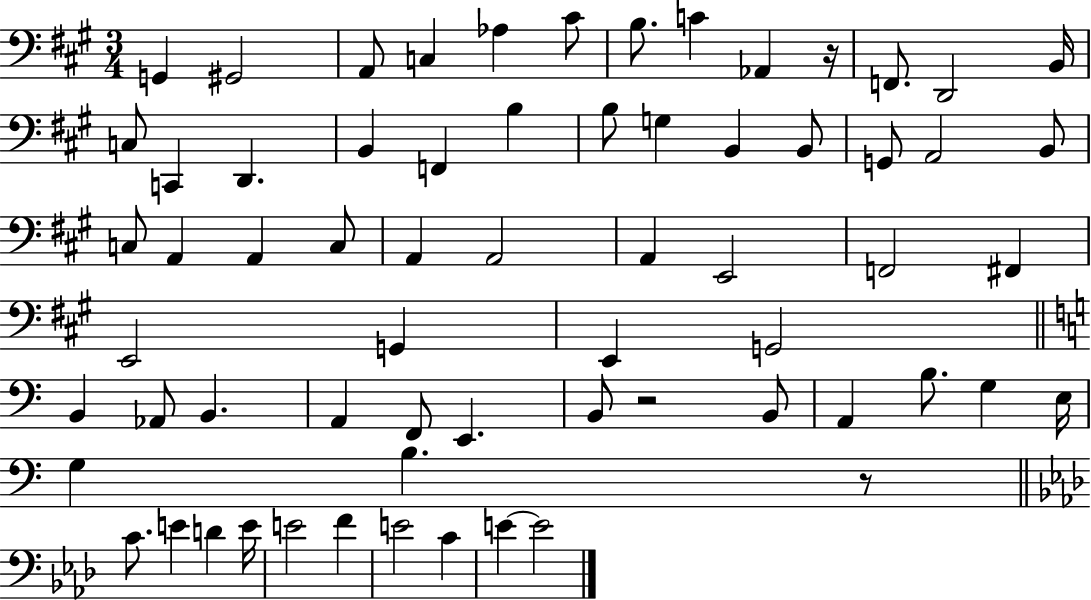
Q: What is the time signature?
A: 3/4